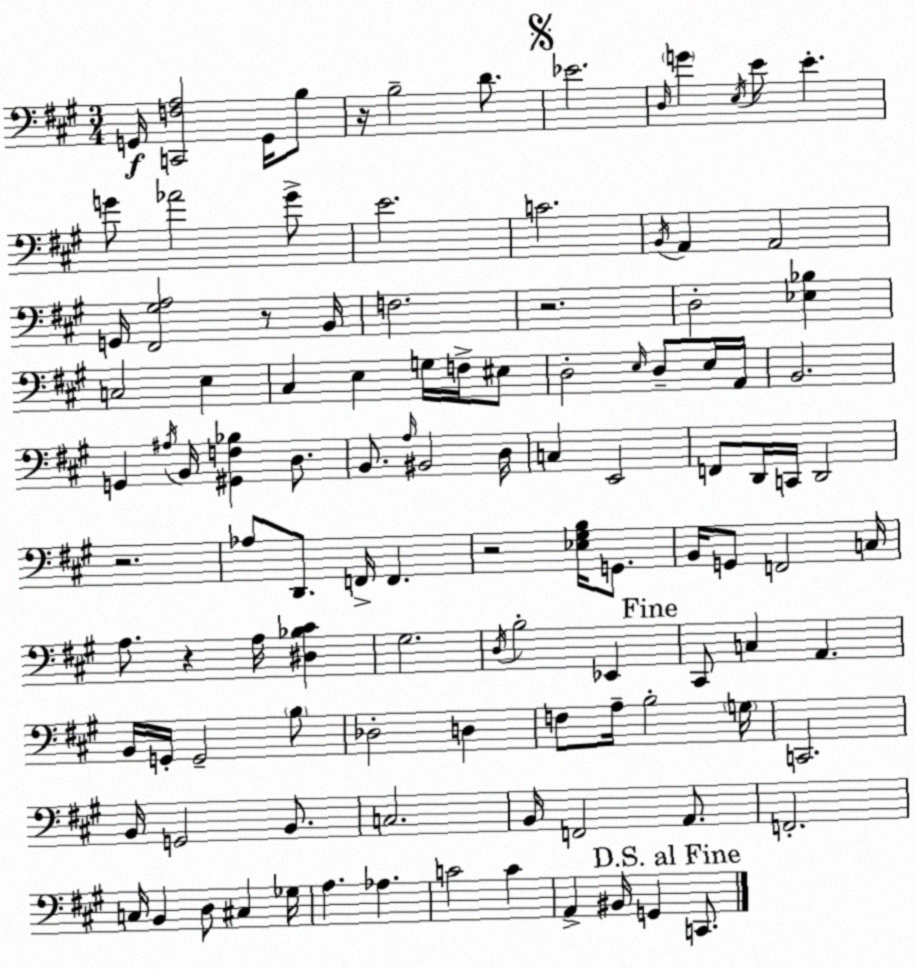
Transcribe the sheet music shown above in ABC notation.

X:1
T:
M:3/4
L:1/8
K:A clef=bass
!f!=G,,/2 [=C,,=F,A,]4 =G,,/2 B, | z/2 !tenuto!B,4 D3/2 !segno!| _E6 | {D,/2} =G2 {/E,/2} E .E3 |
=G _A4 !accent!=G | E6 | =C6 | {/B,,/2} A,,2 A,,4 |
=G,,/2 [F,,^G,A,]4 z B,,/2 | =F,6 | z6 | .D,4 [_E,_B,]2 |
=C,4 E,2 | C,2 E,2 =G,/2 !accent!=F,/2 ^E, | .D,4 {E,/2} !tenuto!D, E,/2 A,,/2 | B,,6 |
=G,,2 {/^A,/2} B,,/2 [^G,,=F,_B,]2 D,3/2 | B,,3/2 {A,/2} ^B,,4 D,/2 | =C,2 E,,4 | =F,, D,,/2 =C,,/2 D,,4 |
z6 | _A, D,,3/2 !accent!=F,,/2 =F,,3 | z4 [_E,G,B,]/2 =G,,3/2 | B,,/2 =G,, =F,,4 =C,/2 |
A,3/2 z2 A,/2 [^D,_B,C]2 | G,6 | {/D,/2} .B,4 _E,,2 "^Fine"| C,, =C,2 A,,3 |
B,,/2 .=G,,/2 !tenuto!=G,,4 B, | ._D,4 =D,2 | =F, !tenuto!A,/2 .B,4 =G,/2 | =C,,6 |
B,,/2 =G,,4 B,,3/2 | =C,6 | B,,/2 =F,,4 A,,3/2 | .=F,,6 |
=C,/2 B,,2 D, ^C,2 _G,/2 | A,3 _A,3 | =C4 =C2 | !accent!A,,2 ^B,,/2 =G,,2 =C,,3/2 "^D.S. al Fine"|]